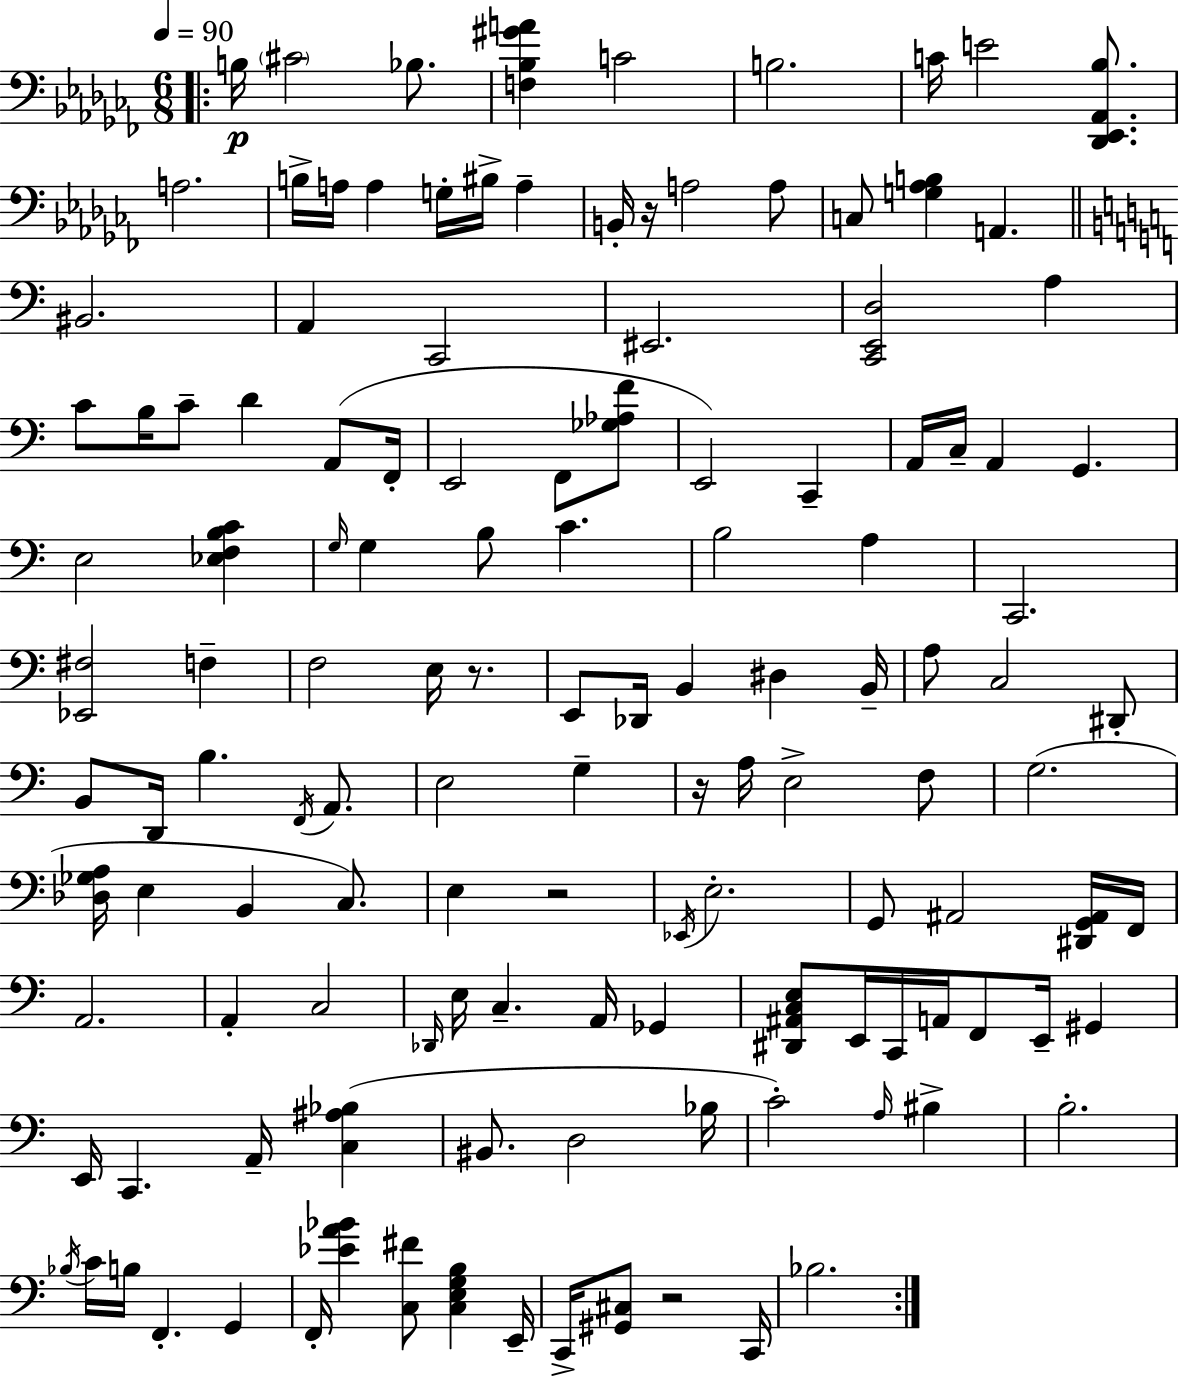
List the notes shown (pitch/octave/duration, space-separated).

B3/s C#4/h Bb3/e. [F3,Bb3,G#4,A4]/q C4/h B3/h. C4/s E4/h [Db2,Eb2,Ab2,Bb3]/e. A3/h. B3/s A3/s A3/q G3/s B#3/s A3/q B2/s R/s A3/h A3/e C3/e [G3,Ab3,B3]/q A2/q. B#2/h. A2/q C2/h E#2/h. [C2,E2,D3]/h A3/q C4/e B3/s C4/e D4/q A2/e F2/s E2/h F2/e [Gb3,Ab3,F4]/e E2/h C2/q A2/s C3/s A2/q G2/q. E3/h [Eb3,F3,B3,C4]/q {G3/s} G3/q B3/e C4/q. B3/h A3/q C2/h. [Eb2,F#3]/h F3/q F3/h E3/s R/e. E2/e Db2/s B2/q D#3/q B2/s A3/e C3/h D#2/e B2/e D2/s B3/q. {F2/s} A2/e. E3/h G3/q R/s A3/s E3/h F3/e G3/h. [Db3,Gb3,A3]/s E3/q B2/q C3/e. E3/q R/h {Eb2/s} E3/h. G2/e A#2/h [D#2,G2,A#2]/s F2/s A2/h. A2/q C3/h {Db2/s} E3/s C3/q. A2/s Gb2/q [D#2,A#2,C3,E3]/e E2/s C2/s A2/s F2/e E2/s G#2/q E2/s C2/q. A2/s [C3,A#3,Bb3]/q B#2/e. D3/h Bb3/s C4/h {A3/s} B#3/q B3/h. {Bb3/s} C4/s B3/s F2/q. G2/q F2/s [Eb4,A4,Bb4]/q [C3,F#4]/e [C3,E3,G3,B3]/q E2/s C2/s [G#2,C#3]/e R/h C2/s Bb3/h.